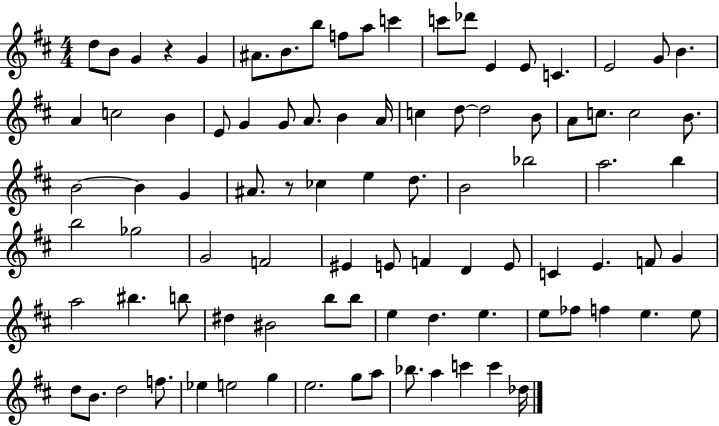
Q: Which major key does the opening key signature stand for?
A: D major